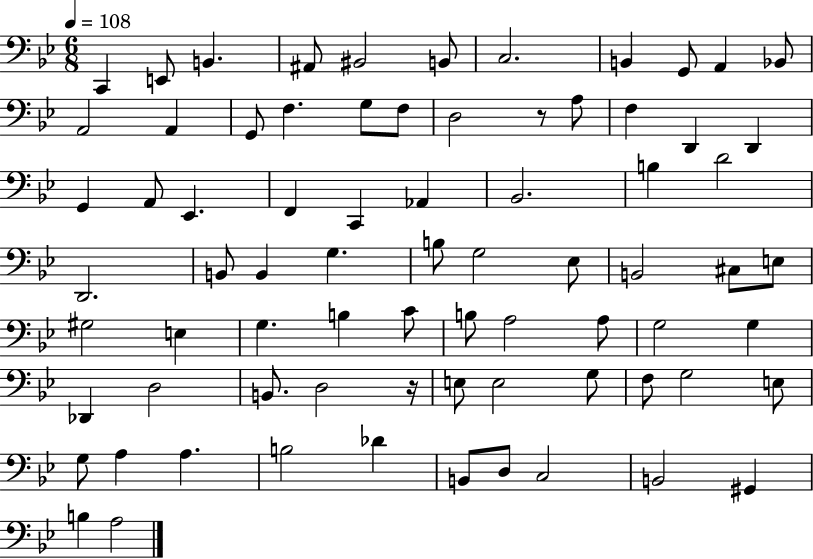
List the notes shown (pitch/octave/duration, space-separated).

C2/q E2/e B2/q. A#2/e B#2/h B2/e C3/h. B2/q G2/e A2/q Bb2/e A2/h A2/q G2/e F3/q. G3/e F3/e D3/h R/e A3/e F3/q D2/q D2/q G2/q A2/e Eb2/q. F2/q C2/q Ab2/q Bb2/h. B3/q D4/h D2/h. B2/e B2/q G3/q. B3/e G3/h Eb3/e B2/h C#3/e E3/e G#3/h E3/q G3/q. B3/q C4/e B3/e A3/h A3/e G3/h G3/q Db2/q D3/h B2/e. D3/h R/s E3/e E3/h G3/e F3/e G3/h E3/e G3/e A3/q A3/q. B3/h Db4/q B2/e D3/e C3/h B2/h G#2/q B3/q A3/h